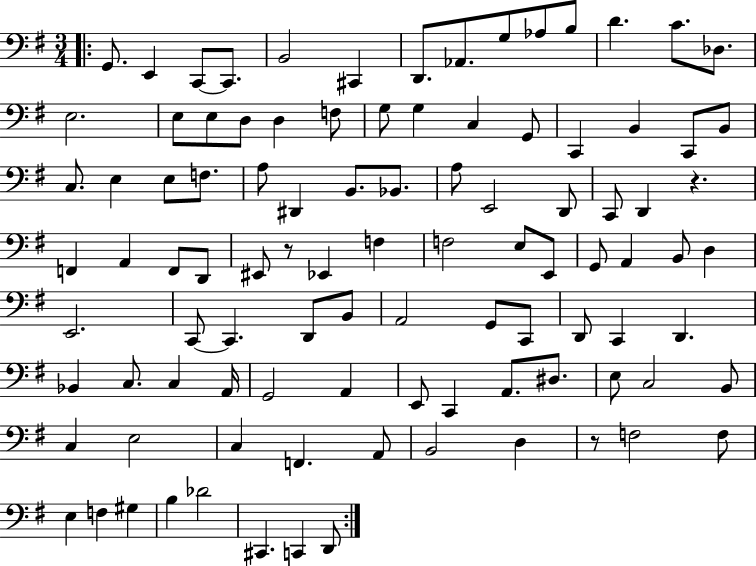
X:1
T:
M:3/4
L:1/8
K:G clef=bass
|: G,,3/2 E,,2 C,,- C,,3/2 | B,,4 ^C,,2 | D,,3/2 _A,,3/2 G, _A, B, | D3 C3/2 _D,3/2 |
E,6 | E, E, D, D,2 =F, | G, G,2 C,2 G,, | C,,2 B,,2 C,, B,, |
C,3/2 E,2 E, =F,3/2 | A, ^D,,2 B,,3/2 _B,,3/2 | A, E,,4 D,, | C,, D,,2 z3 |
=F,,2 A,,2 =F,, D,, | ^E,, z _E,,2 =F,2 | =F,4 E, E,, | G,, A,,2 B,, D,2 |
E,,6 | C,,- C,,3 D,, B,, | A,,4 G,, C,, | D,, C,,2 D,,3 |
_B,,2 C,3/2 C,2 A,,/2 | G,,4 A,,2 | E,, C,,2 A,,3/2 ^D,3/2 | E, C,4 B,, |
C,2 E,4 | C,2 =F,,3 A,, | B,,4 D,2 | z =F,4 =F, |
E,2 =F,2 ^G,2 | B,2 _D4 | ^C,,3 =C,,2 D,, :|